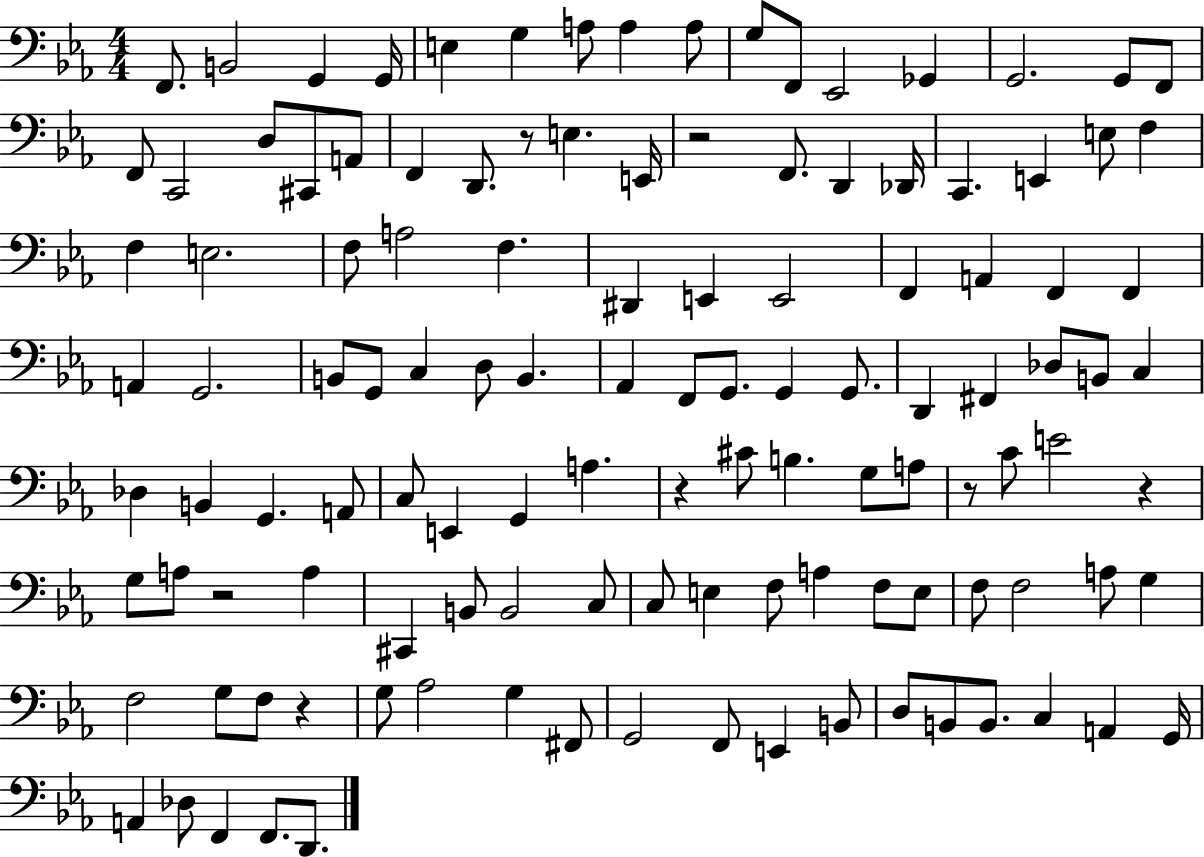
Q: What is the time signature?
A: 4/4